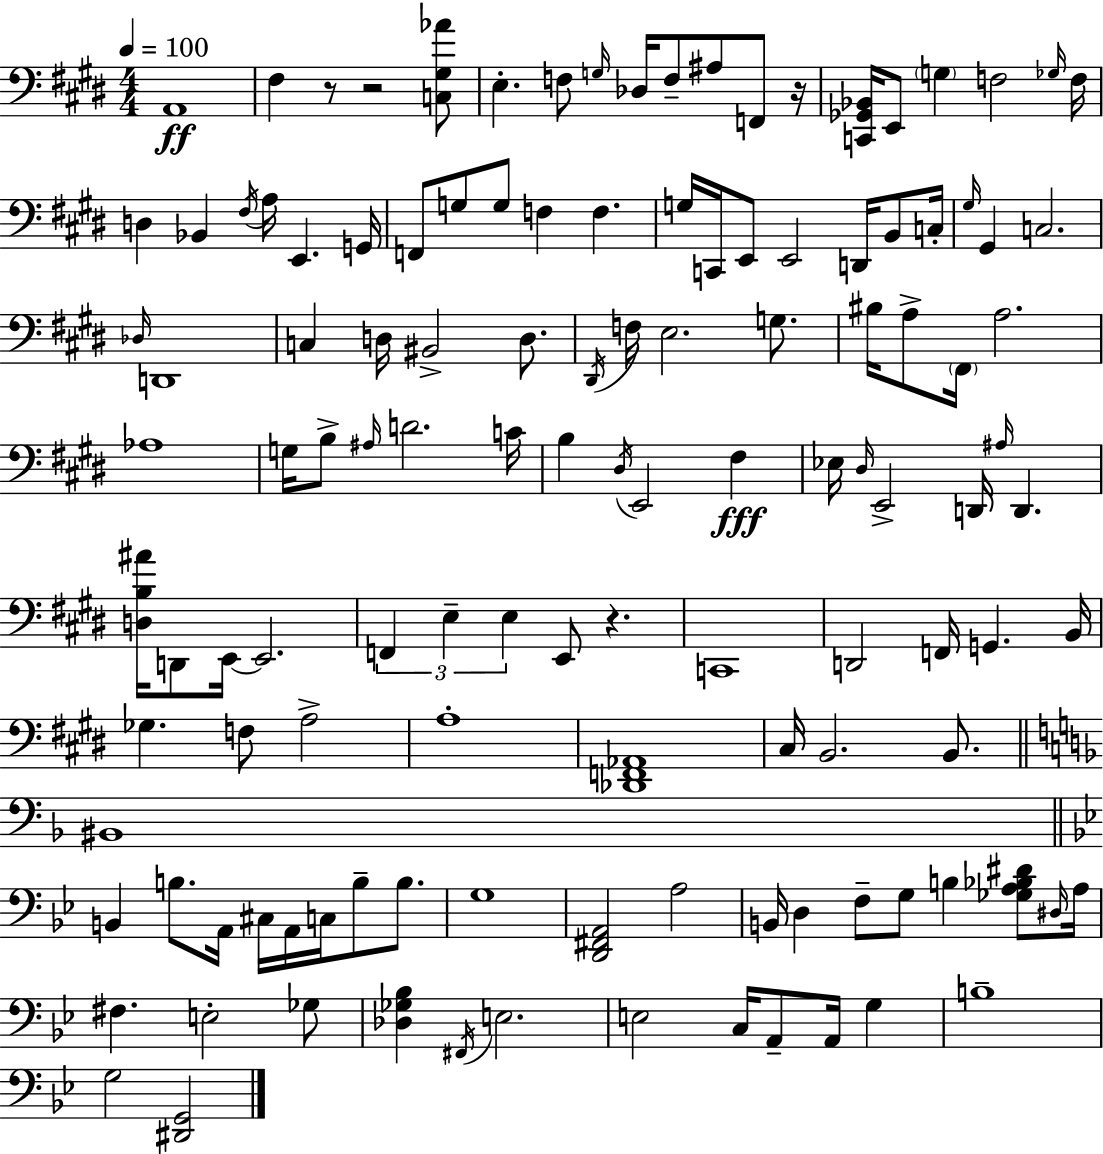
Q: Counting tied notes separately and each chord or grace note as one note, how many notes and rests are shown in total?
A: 126